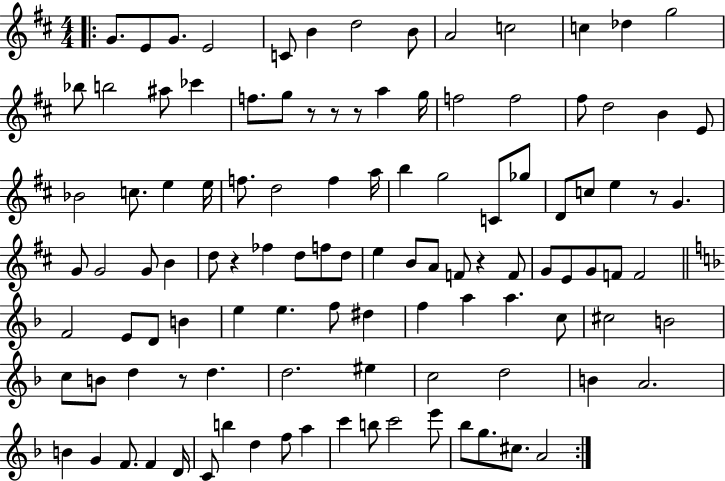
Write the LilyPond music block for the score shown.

{
  \clef treble
  \numericTimeSignature
  \time 4/4
  \key d \major
  \repeat volta 2 { \bar ".|:" g'8. e'8 g'8. e'2 | c'8 b'4 d''2 b'8 | a'2 c''2 | c''4 des''4 g''2 | \break bes''8 b''2 ais''8 ces'''4 | f''8. g''8 r8 r8 r8 a''4 g''16 | f''2 f''2 | fis''8 d''2 b'4 e'8 | \break bes'2 c''8. e''4 e''16 | f''8. d''2 f''4 a''16 | b''4 g''2 c'8 ges''8 | d'8 c''8 e''4 r8 g'4. | \break g'8 g'2 g'8 b'4 | d''8 r4 fes''4 d''8 f''8 d''8 | e''4 b'8 a'8 f'8 r4 f'8 | g'8 e'8 g'8 f'8 f'2 | \break \bar "||" \break \key f \major f'2 e'8 d'8 b'4 | e''4 e''4. f''8 dis''4 | f''4 a''4 a''4. c''8 | cis''2 b'2 | \break c''8 b'8 d''4 r8 d''4. | d''2. eis''4 | c''2 d''2 | b'4 a'2. | \break b'4 g'4 f'8. f'4 d'16 | c'8 b''4 d''4 f''8 a''4 | c'''4 b''8 c'''2 e'''8 | bes''8 g''8. cis''8. a'2 | \break }
}